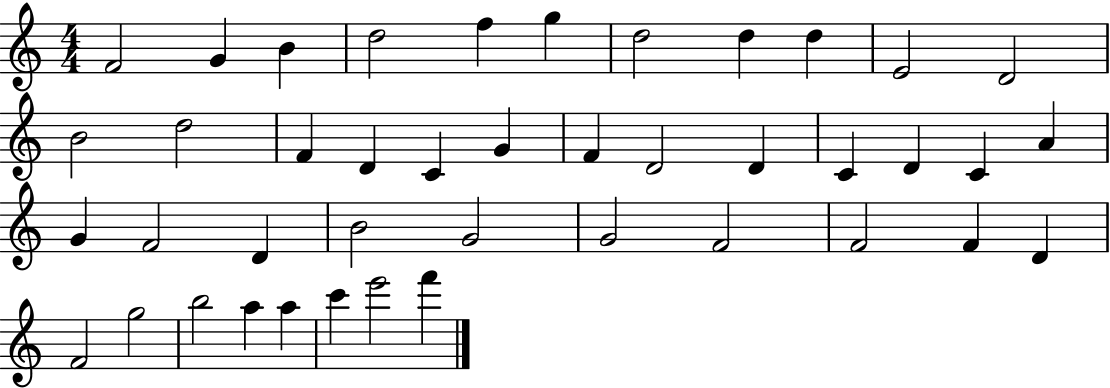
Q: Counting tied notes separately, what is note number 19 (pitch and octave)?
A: D4